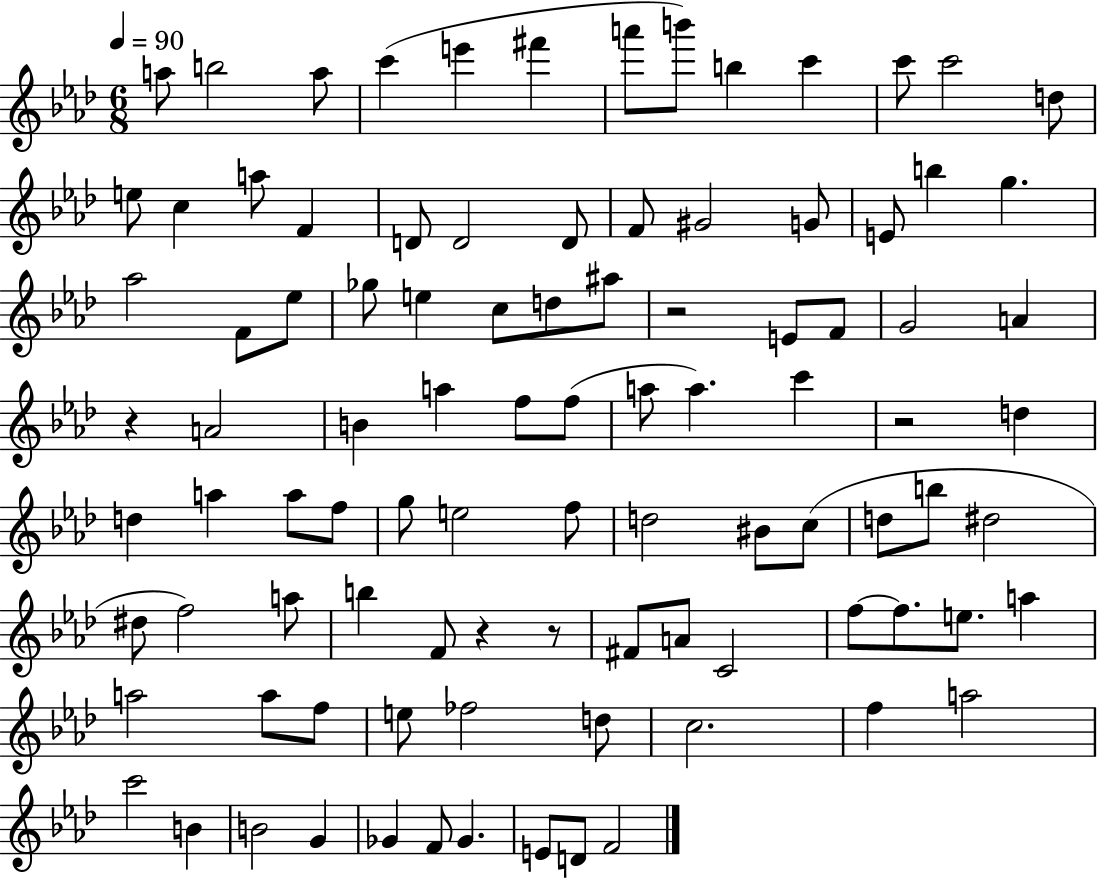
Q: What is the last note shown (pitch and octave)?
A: F4